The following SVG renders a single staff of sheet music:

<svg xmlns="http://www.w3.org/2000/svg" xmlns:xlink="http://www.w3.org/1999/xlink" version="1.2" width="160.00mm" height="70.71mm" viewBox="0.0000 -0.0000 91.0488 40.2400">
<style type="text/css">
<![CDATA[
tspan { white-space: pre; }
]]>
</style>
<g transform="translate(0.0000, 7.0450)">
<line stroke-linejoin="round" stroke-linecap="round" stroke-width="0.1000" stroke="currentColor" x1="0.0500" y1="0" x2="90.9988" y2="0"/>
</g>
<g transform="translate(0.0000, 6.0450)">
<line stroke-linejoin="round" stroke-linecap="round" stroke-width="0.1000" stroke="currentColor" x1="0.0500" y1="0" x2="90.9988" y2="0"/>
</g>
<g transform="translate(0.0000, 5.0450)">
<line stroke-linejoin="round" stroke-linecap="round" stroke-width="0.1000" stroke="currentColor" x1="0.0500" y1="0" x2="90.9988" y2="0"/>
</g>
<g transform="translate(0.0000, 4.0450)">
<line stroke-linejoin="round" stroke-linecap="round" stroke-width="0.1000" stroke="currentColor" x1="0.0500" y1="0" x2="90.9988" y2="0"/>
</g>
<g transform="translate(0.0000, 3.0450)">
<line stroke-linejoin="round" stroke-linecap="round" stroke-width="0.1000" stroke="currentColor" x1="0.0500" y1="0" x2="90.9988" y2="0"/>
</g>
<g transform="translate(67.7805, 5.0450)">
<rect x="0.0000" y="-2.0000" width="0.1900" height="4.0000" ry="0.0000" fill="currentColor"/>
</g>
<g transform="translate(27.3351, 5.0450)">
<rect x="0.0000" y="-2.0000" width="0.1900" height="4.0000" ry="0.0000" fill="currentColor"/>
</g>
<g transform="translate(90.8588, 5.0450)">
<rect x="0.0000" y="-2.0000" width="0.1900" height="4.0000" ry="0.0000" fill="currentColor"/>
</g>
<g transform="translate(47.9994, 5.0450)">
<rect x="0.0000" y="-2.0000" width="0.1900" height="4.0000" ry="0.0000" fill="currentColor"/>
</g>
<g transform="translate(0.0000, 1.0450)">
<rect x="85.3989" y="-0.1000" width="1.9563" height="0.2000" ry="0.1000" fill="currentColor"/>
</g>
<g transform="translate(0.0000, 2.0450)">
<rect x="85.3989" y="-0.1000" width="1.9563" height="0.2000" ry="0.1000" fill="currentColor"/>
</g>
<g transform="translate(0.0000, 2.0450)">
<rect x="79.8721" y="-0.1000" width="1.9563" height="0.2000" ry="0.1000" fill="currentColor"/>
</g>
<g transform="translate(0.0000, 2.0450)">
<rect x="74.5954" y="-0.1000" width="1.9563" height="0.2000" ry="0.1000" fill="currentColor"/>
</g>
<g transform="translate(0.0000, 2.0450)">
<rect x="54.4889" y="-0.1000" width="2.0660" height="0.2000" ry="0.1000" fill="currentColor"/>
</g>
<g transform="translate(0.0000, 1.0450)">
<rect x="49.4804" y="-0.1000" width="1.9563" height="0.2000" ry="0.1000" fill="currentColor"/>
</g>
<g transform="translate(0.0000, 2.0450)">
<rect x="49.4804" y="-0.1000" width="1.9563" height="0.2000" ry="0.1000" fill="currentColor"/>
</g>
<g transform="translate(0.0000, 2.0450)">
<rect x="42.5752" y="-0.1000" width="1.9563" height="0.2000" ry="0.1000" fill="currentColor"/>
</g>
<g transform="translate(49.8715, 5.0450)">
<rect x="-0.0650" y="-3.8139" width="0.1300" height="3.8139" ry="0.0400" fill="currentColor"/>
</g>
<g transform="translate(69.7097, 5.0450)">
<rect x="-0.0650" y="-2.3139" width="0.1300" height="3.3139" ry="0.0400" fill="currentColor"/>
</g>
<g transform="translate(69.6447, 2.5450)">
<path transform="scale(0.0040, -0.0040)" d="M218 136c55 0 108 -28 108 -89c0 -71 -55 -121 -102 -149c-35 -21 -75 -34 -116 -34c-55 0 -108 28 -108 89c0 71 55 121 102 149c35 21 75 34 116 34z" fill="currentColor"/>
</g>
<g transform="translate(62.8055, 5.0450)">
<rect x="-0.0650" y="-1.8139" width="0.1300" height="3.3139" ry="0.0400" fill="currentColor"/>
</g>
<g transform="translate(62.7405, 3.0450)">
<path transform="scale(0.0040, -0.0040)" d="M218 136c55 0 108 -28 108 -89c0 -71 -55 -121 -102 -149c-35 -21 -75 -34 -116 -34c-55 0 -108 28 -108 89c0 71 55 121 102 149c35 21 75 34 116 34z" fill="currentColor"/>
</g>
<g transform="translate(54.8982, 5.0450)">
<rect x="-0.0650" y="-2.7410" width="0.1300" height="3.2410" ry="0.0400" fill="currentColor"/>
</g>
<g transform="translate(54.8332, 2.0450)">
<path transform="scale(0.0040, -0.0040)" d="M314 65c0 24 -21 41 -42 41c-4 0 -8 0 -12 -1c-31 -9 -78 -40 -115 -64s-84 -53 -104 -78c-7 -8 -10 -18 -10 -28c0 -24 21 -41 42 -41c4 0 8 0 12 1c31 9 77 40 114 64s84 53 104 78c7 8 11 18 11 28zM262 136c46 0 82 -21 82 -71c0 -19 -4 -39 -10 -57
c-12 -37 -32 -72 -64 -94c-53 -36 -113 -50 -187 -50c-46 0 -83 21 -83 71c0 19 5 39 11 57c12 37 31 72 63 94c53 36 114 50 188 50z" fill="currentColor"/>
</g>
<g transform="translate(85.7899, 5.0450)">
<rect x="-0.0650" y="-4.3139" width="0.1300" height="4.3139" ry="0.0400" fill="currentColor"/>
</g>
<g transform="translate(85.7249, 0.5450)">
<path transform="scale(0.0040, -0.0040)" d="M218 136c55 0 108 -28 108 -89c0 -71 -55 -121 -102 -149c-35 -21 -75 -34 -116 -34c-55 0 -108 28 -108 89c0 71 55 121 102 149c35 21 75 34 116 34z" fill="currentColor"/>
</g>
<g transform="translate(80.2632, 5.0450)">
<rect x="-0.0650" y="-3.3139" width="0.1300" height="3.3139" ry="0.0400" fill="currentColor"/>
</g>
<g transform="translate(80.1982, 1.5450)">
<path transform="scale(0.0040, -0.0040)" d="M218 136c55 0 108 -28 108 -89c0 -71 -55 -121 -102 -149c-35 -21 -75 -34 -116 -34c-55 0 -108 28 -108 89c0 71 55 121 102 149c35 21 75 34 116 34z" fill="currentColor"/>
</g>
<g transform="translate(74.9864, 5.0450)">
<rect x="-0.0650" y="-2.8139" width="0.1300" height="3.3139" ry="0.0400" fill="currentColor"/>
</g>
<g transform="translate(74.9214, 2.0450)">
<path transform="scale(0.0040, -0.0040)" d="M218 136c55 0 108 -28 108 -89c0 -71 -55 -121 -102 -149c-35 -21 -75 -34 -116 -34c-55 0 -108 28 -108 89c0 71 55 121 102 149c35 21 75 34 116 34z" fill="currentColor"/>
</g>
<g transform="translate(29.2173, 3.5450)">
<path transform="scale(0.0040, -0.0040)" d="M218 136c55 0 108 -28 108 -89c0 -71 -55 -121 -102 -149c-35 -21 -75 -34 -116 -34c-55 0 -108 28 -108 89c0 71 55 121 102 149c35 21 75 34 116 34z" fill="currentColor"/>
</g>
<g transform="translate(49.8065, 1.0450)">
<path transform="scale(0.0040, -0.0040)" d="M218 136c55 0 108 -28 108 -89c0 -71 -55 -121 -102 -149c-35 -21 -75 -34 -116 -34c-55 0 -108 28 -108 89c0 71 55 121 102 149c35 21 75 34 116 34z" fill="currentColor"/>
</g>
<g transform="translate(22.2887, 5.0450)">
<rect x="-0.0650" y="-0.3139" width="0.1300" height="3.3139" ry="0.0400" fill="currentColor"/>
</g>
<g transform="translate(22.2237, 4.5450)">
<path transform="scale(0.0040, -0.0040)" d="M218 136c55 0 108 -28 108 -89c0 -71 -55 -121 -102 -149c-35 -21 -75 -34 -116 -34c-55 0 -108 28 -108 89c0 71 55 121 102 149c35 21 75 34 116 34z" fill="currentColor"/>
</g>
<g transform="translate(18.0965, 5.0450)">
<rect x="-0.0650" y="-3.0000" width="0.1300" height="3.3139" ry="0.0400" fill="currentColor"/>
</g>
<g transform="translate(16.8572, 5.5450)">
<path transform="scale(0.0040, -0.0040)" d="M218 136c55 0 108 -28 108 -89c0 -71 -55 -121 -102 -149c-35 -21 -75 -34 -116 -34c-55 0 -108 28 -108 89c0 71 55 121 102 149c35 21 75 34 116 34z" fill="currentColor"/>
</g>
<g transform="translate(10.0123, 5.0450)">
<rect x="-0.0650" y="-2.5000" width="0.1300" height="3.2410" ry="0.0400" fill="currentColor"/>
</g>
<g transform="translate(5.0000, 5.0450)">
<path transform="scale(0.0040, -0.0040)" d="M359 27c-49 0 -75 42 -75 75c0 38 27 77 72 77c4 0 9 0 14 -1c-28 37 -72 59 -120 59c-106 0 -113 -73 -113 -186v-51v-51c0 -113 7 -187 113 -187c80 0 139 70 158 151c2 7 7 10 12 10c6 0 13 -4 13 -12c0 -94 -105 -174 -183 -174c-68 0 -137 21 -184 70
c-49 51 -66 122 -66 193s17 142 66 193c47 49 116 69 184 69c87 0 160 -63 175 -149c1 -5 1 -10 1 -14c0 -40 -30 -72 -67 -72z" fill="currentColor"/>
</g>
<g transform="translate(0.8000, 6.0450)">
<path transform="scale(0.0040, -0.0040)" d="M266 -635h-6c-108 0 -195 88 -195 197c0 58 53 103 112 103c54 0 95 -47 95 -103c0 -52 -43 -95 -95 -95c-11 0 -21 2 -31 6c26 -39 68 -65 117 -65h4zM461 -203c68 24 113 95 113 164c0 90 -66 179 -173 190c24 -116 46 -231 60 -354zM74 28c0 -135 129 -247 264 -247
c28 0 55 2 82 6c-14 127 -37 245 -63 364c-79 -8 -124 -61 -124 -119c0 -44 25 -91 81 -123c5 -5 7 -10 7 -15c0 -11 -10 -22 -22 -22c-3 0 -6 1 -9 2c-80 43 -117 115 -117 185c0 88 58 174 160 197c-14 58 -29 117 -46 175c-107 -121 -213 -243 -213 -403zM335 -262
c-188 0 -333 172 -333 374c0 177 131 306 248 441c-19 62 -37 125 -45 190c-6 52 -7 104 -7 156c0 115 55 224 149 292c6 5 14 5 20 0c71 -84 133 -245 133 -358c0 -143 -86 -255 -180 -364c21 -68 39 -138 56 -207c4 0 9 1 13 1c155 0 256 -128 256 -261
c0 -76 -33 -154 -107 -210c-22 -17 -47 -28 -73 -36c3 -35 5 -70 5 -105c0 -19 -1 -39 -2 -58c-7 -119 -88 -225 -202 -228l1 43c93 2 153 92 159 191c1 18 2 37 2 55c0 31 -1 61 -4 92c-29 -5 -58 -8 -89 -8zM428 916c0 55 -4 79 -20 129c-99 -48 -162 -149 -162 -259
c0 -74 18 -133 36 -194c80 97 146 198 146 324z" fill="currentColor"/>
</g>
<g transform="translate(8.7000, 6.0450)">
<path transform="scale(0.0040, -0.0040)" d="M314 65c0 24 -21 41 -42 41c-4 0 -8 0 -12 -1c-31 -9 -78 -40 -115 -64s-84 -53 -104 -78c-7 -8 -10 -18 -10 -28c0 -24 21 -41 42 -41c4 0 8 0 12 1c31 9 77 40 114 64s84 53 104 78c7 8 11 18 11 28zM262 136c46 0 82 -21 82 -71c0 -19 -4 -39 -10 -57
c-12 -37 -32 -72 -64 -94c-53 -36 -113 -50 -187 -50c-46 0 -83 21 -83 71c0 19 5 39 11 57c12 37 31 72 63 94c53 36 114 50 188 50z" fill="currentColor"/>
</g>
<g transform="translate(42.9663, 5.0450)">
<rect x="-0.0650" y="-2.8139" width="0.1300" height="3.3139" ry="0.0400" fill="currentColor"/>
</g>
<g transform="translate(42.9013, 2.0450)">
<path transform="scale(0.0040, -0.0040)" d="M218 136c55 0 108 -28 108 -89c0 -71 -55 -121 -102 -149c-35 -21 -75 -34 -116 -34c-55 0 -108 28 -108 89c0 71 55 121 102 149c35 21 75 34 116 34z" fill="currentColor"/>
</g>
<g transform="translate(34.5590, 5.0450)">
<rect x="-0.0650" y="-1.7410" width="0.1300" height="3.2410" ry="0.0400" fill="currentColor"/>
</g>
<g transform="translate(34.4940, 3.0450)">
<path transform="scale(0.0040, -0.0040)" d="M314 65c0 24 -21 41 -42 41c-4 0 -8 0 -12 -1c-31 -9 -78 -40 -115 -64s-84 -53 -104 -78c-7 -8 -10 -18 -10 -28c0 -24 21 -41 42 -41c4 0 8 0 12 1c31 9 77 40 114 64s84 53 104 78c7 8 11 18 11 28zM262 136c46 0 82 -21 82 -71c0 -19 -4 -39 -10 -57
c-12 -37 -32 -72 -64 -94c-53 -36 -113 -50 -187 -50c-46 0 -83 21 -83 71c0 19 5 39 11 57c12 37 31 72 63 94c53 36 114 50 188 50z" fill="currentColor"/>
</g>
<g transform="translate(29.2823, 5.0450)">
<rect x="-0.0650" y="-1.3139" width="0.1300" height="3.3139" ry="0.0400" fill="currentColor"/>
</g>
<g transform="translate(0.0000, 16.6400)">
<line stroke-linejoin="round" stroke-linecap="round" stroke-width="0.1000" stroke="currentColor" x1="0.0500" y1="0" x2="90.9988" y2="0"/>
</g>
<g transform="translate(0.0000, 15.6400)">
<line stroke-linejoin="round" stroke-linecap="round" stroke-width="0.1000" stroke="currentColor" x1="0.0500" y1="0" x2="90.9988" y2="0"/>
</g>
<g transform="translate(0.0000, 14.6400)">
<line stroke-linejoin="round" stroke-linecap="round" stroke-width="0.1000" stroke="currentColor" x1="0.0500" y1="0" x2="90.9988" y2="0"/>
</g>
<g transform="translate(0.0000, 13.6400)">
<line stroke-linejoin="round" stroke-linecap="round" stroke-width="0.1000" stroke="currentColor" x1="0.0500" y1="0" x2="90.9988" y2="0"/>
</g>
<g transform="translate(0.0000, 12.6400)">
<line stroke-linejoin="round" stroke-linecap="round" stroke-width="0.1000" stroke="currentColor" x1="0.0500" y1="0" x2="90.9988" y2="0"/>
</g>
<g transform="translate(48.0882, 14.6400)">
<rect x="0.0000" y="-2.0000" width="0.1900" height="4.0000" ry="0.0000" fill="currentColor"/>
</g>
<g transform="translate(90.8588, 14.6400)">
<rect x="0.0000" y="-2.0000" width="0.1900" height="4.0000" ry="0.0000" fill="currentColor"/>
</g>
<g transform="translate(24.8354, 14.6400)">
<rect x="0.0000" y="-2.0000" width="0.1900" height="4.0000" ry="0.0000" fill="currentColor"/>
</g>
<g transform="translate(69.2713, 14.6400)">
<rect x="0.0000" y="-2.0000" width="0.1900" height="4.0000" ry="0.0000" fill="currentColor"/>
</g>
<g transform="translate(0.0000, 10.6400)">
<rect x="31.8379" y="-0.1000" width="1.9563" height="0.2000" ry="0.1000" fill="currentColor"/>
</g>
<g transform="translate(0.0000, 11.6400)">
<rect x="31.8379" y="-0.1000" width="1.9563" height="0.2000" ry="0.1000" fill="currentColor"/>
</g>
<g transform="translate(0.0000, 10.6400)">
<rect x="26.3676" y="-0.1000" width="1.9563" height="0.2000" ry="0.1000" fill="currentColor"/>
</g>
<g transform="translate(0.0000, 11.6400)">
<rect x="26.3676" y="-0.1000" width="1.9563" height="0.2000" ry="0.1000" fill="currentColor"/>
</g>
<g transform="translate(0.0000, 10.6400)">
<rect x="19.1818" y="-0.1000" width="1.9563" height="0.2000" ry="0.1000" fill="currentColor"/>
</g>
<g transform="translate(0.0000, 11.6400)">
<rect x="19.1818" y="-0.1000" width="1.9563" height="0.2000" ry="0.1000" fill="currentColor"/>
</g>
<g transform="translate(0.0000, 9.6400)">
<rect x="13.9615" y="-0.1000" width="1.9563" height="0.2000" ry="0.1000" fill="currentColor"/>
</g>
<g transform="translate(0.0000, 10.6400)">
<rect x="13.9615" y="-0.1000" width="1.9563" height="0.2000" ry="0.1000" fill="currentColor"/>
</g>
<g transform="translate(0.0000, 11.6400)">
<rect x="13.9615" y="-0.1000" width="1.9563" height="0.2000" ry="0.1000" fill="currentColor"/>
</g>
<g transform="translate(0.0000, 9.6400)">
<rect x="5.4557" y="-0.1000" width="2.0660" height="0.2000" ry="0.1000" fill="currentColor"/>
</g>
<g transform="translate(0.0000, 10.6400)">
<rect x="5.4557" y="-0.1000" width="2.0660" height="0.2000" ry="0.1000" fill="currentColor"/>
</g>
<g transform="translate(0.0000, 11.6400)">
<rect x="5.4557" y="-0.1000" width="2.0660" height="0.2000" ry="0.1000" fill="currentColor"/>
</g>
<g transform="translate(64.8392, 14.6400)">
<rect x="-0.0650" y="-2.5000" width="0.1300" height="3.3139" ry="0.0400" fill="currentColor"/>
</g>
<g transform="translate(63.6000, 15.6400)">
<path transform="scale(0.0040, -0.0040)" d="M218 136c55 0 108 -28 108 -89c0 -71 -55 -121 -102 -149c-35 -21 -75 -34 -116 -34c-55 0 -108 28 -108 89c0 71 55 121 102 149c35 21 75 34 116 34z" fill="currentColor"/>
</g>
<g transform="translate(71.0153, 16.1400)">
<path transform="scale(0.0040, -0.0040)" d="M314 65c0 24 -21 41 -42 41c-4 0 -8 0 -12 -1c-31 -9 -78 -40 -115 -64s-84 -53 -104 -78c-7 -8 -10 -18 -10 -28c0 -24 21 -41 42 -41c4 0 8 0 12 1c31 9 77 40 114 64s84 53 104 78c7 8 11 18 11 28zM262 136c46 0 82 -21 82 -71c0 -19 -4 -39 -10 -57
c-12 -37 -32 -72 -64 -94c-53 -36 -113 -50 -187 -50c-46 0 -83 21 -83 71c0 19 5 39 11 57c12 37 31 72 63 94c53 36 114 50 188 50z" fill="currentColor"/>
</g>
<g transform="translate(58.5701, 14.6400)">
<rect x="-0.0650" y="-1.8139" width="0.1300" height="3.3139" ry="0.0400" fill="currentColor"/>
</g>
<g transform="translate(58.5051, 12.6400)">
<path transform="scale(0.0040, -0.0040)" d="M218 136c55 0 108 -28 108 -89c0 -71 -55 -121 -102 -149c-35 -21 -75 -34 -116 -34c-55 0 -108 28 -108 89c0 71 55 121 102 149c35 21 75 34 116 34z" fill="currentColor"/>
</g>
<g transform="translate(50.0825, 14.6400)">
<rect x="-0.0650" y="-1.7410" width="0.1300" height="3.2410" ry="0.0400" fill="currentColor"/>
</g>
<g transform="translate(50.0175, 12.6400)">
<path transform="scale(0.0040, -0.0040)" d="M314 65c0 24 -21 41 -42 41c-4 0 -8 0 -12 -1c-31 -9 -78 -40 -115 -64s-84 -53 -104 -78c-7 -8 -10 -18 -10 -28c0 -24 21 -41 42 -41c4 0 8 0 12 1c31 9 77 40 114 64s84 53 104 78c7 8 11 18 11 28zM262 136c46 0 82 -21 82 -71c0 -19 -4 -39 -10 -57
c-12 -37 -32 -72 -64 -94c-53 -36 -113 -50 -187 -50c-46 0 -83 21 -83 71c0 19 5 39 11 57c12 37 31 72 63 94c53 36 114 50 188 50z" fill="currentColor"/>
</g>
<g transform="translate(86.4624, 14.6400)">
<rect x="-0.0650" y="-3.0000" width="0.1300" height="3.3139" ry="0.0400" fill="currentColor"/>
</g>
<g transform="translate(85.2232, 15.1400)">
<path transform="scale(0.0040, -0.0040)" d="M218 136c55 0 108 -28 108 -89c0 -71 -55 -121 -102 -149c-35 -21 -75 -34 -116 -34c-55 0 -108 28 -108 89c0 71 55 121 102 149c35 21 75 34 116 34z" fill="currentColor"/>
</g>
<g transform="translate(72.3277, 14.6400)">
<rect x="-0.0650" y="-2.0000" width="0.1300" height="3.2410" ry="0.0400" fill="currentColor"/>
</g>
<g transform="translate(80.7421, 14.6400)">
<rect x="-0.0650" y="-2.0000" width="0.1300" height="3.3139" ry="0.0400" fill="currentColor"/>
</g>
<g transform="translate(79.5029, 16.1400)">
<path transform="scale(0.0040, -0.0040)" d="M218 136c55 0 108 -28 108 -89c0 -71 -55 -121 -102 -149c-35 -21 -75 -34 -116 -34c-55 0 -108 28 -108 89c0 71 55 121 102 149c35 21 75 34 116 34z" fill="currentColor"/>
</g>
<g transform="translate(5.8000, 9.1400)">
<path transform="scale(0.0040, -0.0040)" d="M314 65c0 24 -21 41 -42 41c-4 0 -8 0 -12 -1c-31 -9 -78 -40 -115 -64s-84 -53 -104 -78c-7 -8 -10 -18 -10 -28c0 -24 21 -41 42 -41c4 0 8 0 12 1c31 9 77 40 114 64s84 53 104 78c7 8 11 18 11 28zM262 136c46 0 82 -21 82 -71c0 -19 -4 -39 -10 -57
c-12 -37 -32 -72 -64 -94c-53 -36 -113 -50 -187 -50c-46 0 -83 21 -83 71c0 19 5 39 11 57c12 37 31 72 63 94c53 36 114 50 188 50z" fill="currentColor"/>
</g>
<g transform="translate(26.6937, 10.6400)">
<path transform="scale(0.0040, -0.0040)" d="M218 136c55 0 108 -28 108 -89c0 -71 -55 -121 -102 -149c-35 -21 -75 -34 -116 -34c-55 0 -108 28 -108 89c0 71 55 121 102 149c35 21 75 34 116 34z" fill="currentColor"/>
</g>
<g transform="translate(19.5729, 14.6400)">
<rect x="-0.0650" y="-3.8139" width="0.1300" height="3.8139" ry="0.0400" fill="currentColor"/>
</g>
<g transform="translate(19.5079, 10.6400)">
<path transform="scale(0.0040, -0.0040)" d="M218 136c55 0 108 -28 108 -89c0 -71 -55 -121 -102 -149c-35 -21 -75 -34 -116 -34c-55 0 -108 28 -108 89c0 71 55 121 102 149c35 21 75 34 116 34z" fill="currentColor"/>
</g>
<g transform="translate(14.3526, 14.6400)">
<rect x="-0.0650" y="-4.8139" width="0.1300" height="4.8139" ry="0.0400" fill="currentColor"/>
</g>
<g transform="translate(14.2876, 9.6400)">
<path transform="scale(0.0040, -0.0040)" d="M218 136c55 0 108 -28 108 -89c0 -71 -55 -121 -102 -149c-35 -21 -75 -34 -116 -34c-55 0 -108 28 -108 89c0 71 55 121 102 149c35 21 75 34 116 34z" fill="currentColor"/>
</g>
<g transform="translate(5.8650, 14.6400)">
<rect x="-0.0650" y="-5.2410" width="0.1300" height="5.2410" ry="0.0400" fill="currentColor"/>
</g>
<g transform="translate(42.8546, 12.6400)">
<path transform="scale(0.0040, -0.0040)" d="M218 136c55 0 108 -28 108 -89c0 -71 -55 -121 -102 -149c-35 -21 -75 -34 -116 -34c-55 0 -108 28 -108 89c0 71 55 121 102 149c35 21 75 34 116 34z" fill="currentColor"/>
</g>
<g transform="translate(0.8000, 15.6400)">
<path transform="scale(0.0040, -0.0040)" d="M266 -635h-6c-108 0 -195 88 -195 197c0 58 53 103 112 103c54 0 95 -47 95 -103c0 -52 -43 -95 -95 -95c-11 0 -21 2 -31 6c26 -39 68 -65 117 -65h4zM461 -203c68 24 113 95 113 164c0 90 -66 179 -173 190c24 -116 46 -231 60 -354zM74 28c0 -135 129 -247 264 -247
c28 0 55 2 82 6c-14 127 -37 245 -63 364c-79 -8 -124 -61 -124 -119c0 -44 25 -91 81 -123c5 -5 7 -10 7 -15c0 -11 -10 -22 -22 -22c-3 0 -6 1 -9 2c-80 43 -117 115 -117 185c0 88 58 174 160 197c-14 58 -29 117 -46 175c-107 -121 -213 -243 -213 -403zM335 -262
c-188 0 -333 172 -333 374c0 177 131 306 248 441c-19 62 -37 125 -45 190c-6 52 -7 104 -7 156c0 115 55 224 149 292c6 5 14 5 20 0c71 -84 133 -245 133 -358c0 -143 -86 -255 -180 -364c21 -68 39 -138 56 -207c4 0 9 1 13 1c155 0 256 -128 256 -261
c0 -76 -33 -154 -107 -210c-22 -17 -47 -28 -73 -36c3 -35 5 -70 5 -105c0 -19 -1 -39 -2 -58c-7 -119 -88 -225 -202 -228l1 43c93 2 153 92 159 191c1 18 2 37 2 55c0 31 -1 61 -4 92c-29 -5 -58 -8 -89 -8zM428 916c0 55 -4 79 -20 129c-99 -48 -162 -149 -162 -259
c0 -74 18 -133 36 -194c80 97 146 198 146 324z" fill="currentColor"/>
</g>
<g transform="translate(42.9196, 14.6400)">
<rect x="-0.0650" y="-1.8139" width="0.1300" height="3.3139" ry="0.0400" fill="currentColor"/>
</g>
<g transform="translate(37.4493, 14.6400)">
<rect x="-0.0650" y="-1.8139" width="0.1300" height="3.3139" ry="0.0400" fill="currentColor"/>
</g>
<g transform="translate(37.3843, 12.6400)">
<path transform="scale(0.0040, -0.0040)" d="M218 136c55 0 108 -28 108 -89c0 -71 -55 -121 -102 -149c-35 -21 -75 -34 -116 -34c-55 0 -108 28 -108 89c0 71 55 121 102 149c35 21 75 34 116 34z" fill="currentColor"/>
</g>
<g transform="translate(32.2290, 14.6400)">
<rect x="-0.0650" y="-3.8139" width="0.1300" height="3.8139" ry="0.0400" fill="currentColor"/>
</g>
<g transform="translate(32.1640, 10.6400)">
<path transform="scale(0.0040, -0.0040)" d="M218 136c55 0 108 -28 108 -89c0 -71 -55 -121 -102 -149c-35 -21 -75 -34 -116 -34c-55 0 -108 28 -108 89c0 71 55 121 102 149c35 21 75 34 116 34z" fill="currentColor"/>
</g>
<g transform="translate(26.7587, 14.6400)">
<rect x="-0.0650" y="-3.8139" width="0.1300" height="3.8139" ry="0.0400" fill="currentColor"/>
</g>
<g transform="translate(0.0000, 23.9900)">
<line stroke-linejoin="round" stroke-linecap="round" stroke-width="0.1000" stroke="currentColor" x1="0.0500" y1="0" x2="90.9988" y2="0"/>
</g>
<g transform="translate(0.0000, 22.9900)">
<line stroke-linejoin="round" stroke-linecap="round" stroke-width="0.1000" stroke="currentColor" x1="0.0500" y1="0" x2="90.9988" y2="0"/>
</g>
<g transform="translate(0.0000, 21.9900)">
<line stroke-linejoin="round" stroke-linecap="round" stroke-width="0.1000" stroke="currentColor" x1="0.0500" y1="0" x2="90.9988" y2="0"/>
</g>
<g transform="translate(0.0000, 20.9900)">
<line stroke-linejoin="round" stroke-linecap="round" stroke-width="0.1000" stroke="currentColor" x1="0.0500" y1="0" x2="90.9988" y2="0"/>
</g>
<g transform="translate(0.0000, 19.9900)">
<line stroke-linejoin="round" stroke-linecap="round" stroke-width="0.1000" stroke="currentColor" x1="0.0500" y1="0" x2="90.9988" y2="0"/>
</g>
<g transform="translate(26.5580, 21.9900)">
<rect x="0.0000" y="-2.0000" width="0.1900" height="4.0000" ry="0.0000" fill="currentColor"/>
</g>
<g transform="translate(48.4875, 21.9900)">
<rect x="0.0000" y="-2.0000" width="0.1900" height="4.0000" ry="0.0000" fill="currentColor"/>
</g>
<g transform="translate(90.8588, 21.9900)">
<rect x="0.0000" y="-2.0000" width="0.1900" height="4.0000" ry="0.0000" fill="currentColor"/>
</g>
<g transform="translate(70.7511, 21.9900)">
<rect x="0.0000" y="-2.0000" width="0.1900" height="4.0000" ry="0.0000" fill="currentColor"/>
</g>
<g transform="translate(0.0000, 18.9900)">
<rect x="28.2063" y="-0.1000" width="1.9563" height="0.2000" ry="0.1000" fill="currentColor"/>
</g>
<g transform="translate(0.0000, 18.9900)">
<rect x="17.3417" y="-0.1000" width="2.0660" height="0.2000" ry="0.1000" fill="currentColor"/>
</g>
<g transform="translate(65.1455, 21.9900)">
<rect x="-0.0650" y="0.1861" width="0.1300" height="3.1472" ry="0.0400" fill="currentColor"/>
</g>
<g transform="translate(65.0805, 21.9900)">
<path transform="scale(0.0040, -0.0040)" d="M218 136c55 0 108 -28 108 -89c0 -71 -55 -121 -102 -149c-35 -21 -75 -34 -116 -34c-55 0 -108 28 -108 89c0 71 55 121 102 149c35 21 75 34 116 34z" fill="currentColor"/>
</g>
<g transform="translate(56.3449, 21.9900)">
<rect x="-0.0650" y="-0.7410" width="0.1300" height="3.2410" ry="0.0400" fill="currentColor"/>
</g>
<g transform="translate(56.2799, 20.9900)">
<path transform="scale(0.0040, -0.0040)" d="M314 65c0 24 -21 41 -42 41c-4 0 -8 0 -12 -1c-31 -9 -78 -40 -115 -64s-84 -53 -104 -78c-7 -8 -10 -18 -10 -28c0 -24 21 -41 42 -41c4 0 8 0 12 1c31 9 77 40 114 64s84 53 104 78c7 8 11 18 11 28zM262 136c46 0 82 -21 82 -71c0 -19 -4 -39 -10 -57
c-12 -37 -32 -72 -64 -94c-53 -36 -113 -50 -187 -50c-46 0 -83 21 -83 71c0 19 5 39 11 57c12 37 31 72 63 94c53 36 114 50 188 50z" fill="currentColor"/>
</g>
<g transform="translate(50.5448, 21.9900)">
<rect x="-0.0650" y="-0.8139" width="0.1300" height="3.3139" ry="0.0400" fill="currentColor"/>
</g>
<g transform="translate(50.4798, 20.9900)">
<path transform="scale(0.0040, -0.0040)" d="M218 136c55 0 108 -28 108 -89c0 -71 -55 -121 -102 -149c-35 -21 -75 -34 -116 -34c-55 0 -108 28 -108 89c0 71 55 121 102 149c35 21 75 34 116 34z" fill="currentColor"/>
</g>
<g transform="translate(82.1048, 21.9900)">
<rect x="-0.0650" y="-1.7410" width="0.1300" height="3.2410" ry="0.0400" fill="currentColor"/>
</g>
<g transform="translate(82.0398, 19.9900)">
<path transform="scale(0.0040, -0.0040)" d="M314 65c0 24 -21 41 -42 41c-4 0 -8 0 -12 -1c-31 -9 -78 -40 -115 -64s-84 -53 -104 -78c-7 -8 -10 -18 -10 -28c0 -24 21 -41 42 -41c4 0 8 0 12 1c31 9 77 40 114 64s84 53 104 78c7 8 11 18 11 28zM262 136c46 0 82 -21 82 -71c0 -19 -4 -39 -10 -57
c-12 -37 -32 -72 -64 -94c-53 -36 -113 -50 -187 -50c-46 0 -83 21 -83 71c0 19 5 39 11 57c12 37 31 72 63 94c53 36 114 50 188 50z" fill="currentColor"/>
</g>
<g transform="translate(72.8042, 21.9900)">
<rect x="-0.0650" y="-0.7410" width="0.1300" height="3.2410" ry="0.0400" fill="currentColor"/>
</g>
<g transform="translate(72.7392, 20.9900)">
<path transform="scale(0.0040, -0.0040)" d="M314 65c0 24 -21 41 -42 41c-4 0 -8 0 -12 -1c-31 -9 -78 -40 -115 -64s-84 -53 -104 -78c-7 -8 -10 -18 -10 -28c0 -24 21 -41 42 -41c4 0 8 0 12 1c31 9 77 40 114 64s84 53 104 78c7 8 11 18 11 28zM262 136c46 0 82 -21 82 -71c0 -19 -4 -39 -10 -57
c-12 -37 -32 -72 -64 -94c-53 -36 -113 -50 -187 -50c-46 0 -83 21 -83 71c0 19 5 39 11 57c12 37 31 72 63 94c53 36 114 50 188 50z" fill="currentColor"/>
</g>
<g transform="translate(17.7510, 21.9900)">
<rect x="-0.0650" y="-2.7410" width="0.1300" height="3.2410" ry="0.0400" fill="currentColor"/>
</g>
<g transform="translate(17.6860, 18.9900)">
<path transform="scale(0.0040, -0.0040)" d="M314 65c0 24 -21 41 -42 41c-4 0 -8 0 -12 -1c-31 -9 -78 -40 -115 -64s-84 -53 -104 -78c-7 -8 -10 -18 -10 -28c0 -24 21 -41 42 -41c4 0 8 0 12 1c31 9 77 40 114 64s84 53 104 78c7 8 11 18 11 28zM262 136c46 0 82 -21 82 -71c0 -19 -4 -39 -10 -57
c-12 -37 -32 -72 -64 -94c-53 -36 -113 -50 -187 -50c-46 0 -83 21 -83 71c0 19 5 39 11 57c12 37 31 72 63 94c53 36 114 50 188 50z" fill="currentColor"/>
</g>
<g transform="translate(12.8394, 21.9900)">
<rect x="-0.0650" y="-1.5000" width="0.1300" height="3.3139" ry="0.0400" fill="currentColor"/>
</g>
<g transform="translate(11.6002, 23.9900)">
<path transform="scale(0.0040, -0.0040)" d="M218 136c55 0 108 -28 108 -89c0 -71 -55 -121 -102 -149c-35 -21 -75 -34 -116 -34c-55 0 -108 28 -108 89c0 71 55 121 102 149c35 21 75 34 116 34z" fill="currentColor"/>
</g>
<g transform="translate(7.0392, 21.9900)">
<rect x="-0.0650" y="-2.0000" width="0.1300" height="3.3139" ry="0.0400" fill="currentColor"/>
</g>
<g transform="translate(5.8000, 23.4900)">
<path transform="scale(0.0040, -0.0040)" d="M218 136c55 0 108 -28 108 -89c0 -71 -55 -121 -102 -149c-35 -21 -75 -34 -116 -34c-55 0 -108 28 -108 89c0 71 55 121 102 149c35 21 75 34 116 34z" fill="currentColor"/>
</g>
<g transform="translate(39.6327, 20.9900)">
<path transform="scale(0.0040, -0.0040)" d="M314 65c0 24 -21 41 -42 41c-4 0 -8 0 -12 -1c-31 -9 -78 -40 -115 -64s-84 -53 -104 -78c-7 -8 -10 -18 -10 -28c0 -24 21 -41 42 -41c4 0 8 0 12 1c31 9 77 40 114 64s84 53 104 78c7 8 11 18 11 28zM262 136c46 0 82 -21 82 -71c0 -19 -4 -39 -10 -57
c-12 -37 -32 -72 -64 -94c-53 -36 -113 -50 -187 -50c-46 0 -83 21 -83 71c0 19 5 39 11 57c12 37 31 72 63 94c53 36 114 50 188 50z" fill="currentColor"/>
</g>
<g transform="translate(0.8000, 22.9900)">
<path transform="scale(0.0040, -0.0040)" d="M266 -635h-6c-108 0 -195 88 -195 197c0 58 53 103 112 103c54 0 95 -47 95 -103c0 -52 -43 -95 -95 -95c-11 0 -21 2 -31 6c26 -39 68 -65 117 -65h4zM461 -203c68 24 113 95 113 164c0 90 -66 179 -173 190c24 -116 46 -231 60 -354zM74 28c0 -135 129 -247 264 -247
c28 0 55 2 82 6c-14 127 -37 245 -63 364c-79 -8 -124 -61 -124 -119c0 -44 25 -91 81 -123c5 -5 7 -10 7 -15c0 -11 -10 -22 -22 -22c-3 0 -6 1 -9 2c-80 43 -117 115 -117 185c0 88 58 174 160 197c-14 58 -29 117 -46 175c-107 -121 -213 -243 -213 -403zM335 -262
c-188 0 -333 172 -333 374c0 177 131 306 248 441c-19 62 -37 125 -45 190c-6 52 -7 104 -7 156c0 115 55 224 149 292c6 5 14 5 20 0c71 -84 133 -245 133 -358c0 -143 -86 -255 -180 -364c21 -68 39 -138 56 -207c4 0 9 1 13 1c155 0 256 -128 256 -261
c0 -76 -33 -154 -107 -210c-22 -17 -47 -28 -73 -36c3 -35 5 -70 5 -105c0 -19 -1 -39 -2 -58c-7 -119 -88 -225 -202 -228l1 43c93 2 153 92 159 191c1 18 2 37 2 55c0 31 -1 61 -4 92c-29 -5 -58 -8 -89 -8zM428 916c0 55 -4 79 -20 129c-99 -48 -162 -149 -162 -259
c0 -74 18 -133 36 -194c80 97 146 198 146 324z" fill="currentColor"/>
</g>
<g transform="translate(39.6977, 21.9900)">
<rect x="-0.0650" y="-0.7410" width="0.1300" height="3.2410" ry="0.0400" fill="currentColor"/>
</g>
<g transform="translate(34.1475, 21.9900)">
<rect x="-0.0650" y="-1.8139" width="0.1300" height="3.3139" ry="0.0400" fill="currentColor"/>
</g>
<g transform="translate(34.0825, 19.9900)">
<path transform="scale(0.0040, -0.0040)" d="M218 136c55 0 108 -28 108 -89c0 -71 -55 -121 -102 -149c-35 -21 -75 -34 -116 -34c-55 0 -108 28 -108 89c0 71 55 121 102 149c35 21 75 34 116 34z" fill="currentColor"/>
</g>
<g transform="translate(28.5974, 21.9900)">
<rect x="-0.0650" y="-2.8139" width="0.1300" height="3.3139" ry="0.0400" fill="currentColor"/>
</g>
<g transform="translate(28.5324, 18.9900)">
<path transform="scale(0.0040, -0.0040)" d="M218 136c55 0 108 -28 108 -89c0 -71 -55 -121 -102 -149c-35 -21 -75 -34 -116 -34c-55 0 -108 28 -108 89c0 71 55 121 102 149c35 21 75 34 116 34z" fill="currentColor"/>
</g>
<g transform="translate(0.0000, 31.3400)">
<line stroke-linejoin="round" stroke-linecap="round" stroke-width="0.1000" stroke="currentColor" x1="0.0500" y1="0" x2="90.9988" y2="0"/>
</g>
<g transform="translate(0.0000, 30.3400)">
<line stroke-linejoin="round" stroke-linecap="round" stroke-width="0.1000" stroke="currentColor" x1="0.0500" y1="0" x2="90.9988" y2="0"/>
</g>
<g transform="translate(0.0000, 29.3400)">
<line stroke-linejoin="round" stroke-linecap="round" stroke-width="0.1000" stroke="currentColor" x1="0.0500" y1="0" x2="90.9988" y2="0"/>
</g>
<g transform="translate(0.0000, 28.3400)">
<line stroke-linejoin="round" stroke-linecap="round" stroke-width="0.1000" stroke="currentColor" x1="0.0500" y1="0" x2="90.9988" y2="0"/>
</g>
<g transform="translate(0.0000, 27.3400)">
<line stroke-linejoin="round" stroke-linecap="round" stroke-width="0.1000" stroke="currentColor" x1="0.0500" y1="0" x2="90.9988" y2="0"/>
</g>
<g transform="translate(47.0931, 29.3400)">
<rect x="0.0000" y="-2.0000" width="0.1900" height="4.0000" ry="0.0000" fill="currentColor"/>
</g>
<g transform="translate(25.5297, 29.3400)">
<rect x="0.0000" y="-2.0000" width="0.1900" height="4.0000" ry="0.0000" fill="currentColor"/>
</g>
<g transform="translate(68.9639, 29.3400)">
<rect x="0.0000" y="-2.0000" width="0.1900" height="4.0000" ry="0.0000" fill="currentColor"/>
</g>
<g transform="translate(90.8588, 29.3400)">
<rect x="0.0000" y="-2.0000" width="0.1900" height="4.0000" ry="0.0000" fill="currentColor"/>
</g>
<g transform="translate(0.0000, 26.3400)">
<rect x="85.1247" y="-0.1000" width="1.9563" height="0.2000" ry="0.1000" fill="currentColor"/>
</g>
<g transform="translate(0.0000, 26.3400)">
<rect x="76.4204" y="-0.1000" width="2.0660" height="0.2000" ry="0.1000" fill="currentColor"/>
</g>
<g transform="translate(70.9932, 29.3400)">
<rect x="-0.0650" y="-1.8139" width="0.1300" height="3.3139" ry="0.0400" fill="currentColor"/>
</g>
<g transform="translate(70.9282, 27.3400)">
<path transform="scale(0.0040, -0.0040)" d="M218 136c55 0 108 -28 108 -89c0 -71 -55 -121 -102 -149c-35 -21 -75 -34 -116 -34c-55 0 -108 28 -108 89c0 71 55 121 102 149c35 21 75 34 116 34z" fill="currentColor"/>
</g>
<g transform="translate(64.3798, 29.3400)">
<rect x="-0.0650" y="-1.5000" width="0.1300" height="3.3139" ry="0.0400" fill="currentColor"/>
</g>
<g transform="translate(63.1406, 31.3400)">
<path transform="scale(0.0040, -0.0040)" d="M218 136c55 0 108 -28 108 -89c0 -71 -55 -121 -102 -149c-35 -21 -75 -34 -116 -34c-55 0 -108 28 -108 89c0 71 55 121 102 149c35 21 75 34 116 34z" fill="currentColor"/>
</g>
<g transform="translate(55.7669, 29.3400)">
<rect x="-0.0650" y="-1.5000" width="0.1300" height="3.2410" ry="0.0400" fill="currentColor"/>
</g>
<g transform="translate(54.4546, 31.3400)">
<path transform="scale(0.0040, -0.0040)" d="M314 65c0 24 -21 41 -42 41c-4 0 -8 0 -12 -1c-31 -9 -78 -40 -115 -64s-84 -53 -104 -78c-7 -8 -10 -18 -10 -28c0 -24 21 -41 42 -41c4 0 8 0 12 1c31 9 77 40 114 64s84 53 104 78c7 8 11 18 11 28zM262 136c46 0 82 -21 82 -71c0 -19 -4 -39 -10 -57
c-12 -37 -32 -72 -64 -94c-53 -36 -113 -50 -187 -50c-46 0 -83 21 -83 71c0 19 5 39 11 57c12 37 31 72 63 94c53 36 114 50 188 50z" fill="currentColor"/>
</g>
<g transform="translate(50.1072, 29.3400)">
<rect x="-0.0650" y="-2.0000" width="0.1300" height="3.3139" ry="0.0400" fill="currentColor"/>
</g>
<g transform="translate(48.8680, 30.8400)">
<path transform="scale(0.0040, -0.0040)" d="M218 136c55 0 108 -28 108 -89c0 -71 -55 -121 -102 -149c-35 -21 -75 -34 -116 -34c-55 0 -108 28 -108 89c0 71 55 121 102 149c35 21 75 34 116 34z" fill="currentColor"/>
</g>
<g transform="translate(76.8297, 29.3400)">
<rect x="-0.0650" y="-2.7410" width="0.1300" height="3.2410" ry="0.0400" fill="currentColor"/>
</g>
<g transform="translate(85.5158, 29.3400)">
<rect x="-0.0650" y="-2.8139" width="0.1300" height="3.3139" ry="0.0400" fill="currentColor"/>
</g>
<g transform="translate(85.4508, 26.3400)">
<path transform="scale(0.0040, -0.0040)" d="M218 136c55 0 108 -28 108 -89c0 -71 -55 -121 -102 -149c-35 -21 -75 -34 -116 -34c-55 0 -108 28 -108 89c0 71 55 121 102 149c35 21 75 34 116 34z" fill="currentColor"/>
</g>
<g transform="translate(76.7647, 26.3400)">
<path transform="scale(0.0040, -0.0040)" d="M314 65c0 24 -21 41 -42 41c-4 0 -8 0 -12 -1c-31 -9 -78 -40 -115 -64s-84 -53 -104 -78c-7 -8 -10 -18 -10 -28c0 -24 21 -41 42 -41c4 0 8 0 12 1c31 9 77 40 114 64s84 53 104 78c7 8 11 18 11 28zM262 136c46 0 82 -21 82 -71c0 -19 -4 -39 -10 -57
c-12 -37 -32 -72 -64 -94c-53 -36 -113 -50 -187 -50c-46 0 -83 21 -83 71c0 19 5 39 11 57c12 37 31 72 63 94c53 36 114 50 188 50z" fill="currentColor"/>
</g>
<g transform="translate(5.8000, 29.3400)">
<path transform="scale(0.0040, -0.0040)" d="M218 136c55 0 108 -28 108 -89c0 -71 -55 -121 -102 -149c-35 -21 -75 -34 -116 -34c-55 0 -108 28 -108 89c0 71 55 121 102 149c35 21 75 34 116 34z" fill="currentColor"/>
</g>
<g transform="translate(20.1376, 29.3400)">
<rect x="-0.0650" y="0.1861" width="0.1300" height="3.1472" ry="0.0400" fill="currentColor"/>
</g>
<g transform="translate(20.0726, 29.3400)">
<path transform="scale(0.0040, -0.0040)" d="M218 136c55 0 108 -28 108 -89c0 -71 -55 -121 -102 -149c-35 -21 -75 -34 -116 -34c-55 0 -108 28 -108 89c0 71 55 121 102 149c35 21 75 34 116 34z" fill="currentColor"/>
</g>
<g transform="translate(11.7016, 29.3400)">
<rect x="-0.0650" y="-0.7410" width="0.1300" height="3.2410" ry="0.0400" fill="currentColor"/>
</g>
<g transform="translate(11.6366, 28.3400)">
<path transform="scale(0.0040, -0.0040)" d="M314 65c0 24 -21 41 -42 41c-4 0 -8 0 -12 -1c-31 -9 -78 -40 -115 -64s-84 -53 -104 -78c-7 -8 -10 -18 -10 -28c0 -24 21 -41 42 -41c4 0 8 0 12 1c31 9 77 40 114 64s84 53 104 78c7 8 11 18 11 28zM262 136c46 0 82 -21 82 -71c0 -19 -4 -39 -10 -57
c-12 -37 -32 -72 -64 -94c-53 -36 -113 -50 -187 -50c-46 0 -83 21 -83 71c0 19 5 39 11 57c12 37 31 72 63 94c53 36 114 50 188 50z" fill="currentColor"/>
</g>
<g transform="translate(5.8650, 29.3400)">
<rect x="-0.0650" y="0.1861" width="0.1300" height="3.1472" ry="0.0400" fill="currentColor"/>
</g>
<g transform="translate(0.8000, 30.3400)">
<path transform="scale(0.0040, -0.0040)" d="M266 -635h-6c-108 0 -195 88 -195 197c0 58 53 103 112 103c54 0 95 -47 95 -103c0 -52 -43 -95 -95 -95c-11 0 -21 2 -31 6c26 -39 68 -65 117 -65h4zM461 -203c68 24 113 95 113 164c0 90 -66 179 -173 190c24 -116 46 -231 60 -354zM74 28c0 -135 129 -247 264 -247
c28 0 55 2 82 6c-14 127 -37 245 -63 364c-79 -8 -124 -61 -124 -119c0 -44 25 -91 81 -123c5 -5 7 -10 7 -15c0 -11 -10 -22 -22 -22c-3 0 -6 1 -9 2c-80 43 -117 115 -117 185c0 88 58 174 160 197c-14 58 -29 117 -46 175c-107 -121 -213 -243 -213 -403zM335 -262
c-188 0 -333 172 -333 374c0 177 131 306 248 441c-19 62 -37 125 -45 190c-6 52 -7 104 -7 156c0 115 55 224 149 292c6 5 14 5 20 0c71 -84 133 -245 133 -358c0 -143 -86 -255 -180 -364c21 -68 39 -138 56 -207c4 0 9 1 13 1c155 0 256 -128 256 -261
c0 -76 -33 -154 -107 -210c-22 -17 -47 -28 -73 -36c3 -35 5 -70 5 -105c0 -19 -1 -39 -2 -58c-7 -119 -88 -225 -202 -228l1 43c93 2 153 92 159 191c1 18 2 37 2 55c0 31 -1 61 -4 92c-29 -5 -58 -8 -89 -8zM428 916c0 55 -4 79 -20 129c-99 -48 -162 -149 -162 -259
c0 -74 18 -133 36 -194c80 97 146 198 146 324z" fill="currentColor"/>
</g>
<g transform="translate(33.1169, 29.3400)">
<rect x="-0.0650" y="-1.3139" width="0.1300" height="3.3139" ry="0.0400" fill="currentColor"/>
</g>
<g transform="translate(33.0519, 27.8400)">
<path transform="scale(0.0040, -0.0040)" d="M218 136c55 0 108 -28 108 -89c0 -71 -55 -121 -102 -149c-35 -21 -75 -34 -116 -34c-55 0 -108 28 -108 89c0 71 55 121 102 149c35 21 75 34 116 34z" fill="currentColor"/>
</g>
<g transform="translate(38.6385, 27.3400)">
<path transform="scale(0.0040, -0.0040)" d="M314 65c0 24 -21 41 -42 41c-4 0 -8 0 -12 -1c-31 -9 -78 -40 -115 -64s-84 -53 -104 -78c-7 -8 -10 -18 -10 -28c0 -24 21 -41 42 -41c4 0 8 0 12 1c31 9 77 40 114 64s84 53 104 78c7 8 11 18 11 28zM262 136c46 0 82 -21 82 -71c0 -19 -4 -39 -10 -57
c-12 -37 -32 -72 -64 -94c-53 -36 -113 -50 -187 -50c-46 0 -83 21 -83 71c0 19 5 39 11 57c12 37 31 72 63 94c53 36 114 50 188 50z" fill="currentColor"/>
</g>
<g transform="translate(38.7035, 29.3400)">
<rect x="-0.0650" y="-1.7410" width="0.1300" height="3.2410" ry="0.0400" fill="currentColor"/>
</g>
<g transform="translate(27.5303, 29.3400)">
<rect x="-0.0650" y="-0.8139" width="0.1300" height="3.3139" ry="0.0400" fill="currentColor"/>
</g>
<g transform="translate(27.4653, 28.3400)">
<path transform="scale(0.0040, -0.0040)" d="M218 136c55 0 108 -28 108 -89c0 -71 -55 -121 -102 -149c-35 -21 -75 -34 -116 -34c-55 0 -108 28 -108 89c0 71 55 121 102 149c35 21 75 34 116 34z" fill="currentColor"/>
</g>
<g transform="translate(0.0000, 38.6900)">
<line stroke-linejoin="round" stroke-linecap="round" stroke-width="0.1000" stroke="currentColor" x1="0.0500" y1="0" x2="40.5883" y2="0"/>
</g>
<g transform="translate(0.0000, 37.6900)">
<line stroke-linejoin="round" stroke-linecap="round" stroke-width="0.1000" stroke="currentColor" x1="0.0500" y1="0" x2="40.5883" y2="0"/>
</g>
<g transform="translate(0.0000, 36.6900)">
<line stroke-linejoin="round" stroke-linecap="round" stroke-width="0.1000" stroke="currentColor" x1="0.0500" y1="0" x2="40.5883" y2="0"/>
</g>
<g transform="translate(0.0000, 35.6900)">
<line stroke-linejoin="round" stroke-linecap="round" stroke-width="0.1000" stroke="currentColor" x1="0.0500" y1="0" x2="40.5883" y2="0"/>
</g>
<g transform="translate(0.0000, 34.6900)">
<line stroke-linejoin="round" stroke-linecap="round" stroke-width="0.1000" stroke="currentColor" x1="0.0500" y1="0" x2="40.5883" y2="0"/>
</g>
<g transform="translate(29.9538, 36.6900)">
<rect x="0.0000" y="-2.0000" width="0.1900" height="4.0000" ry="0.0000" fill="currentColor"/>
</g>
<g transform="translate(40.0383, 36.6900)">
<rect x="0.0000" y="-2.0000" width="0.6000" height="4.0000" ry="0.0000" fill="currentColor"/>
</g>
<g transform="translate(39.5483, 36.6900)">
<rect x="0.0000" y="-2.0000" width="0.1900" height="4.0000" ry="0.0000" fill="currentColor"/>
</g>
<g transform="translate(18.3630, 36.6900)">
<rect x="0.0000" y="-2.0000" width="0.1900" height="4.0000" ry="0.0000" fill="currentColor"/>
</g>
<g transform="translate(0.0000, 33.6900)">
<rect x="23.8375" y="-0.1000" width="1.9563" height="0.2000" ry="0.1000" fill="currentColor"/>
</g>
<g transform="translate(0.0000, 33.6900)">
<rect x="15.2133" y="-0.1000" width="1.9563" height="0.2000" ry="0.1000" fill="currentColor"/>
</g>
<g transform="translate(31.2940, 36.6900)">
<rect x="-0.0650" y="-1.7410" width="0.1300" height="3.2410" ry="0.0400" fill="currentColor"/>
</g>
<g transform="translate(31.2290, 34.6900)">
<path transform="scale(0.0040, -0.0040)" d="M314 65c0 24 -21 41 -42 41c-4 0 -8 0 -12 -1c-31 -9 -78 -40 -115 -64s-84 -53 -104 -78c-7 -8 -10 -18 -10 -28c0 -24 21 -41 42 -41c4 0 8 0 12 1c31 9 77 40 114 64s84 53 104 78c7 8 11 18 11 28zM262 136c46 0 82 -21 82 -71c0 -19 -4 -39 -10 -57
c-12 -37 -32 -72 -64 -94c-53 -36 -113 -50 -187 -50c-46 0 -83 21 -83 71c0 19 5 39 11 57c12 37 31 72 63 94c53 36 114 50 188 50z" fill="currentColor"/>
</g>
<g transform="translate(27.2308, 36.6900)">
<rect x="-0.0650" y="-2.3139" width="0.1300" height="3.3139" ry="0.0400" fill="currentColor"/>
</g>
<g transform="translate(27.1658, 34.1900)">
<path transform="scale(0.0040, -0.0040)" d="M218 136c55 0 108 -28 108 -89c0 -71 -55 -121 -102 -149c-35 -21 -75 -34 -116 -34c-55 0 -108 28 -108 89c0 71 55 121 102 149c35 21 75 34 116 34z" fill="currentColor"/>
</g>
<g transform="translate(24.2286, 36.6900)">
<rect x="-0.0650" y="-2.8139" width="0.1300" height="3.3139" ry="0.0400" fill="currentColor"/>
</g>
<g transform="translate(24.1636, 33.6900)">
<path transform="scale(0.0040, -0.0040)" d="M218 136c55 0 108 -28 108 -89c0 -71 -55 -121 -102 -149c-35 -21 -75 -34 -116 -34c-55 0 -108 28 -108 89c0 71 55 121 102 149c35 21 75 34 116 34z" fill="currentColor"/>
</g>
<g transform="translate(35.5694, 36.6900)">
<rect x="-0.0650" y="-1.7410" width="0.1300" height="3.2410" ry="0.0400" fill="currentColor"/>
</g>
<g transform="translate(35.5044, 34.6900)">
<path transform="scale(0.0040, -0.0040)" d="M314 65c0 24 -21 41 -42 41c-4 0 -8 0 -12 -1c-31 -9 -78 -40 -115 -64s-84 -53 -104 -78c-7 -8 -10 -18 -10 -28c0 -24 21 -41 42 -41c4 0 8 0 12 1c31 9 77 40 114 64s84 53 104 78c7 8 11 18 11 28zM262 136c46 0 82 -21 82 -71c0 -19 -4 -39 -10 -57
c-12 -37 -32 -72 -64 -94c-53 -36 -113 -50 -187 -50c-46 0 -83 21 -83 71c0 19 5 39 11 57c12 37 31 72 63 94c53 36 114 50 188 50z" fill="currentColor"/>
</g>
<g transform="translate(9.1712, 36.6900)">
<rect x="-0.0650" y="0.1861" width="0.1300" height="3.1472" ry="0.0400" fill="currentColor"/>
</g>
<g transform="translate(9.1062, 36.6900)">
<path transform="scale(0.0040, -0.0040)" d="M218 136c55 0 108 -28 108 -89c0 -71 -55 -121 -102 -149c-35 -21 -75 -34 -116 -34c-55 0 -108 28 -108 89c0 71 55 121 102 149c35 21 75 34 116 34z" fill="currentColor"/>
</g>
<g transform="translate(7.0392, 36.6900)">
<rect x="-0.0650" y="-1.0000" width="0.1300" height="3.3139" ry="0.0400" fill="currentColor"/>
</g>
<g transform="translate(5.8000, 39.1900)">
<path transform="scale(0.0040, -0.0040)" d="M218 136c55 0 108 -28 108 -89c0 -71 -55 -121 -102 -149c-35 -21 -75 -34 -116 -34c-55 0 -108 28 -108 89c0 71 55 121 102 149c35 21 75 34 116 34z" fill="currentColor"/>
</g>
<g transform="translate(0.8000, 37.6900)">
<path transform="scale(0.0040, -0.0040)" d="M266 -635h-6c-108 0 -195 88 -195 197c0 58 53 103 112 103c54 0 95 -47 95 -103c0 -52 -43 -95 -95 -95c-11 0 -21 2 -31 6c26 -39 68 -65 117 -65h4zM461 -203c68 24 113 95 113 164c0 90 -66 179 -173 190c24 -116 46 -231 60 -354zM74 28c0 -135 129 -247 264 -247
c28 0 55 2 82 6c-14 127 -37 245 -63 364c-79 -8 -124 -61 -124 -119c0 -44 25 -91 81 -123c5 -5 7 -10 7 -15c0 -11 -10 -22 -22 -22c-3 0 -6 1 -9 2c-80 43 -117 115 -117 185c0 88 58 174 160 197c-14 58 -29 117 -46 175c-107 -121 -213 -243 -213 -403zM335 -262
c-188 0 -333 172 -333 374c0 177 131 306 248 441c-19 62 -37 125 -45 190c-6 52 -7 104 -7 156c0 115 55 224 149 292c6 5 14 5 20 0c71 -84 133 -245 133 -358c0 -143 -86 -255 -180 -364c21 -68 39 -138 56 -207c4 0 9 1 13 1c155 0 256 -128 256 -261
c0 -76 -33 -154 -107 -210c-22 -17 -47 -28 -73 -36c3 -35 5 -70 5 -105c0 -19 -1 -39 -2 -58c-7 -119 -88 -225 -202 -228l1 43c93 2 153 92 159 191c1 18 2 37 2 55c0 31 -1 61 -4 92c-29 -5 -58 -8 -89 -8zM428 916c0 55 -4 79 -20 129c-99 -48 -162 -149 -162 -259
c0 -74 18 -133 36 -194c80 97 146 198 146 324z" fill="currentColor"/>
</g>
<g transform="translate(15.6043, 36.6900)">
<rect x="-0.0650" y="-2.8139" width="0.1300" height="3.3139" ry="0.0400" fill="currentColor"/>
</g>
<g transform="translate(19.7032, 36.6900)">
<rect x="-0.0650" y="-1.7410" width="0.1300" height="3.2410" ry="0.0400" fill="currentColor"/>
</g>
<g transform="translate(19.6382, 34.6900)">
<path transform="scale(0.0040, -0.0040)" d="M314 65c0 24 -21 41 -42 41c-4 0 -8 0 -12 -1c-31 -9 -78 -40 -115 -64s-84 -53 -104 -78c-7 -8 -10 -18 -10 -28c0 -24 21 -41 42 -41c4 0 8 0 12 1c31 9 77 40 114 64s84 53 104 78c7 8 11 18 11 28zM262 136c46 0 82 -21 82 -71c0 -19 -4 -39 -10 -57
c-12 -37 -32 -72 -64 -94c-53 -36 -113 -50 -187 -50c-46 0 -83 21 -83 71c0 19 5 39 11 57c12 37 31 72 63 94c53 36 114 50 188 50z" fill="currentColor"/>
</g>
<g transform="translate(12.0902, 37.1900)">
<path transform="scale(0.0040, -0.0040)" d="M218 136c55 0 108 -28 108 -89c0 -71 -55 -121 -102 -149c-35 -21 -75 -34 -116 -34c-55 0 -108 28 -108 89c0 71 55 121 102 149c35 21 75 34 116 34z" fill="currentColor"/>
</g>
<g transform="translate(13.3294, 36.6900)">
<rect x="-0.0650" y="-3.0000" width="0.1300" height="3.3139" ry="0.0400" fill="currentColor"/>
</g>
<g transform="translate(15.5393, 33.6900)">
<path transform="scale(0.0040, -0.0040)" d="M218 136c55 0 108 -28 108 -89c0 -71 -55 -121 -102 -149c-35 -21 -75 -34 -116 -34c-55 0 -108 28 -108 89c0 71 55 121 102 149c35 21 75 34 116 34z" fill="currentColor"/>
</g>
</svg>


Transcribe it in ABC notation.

X:1
T:
M:C
L:1/8
K:C
G4 A2 c2 | e2 f4 a2 | c'2 a4 f2 | g2 a2 b2 d'2 |
f'4 e'2 c'2 | c'2 c'2 f2 f2 | f4 f2 G2 | F4 F2 A2 |
F2 E2 a4 | a2 f2 d4 | d2 d4 B2 | d4 f4 |
B2 d4 B2 | d2 e2 f4 | F2 E4 E2 | f2 a4 a2 |
D2 B2 A2 a2 | f4 a2 g2 | f4 f4 |]